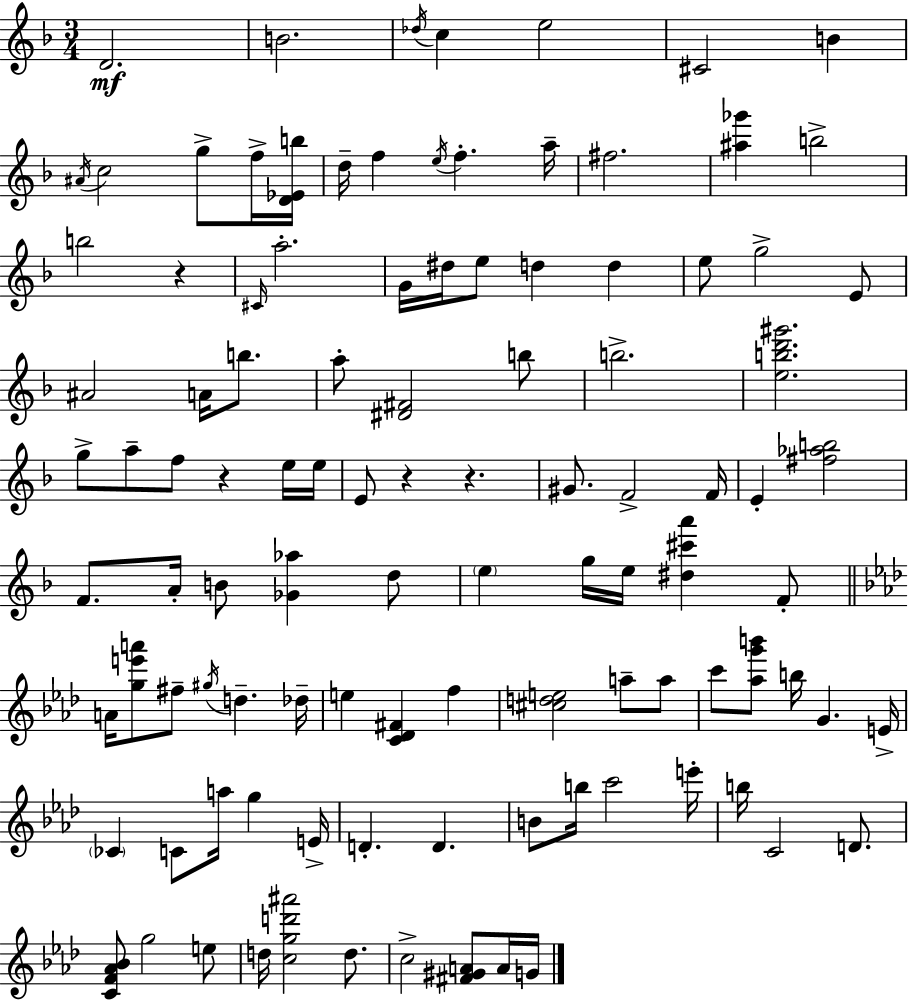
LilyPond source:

{
  \clef treble
  \numericTimeSignature
  \time 3/4
  \key d \minor
  d'2.\mf | b'2. | \acciaccatura { des''16 } c''4 e''2 | cis'2 b'4 | \break \acciaccatura { ais'16 } c''2 g''8-> f''16-> <d' ees' b''>16 | d''16-- f''4 \acciaccatura { e''16 } f''4.-. a''16-- | fis''2. | <ais'' ges'''>4 b''2-> | \break b''2 r4 | \grace { cis'16 } a''2.-. | g'16 dis''16 e''8 d''4 d''4 | e''8 g''2-> e'8 | \break ais'2 a'16 b''8. | a''8-. <dis' fis'>2 b''8 | b''2.-> | <e'' b'' d''' gis'''>2. | \break g''8-> a''8-- f''8 r4 e''16 e''16 | e'8 r4 r4. | gis'8. f'2-> f'16 | e'4-. <fis'' aes'' b''>2 | \break f'8. a'16-. b'8 <ges' aes''>4 d''8 | \parenthesize e''4 g''16 e''16 <dis'' cis''' a'''>4 f'8-. | \bar "||" \break \key aes \major a'16 <g'' e''' a'''>8 fis''8-- \acciaccatura { gis''16 } d''4.-- des''16-- | e''4 <c' des' fis'>4 f''4 | <cis'' d'' e''>2 a''8-- a''8 | c'''8 <aes'' g''' b'''>8 b''16 g'4. e'16-> | \break \parenthesize ces'4 c'8 a''16 g''4 e'16-> | d'4.-. d'4. | b'8 b''16 c'''2 e'''16-. | b''16 c'2 d'8. | \break <c' f' aes' bes'>8 g''2 e''8 | d''16 <c'' g'' d''' ais'''>2 d''8. | c''2-> <fis' gis' a'>8 a'16 g'16 | \bar "|."
}